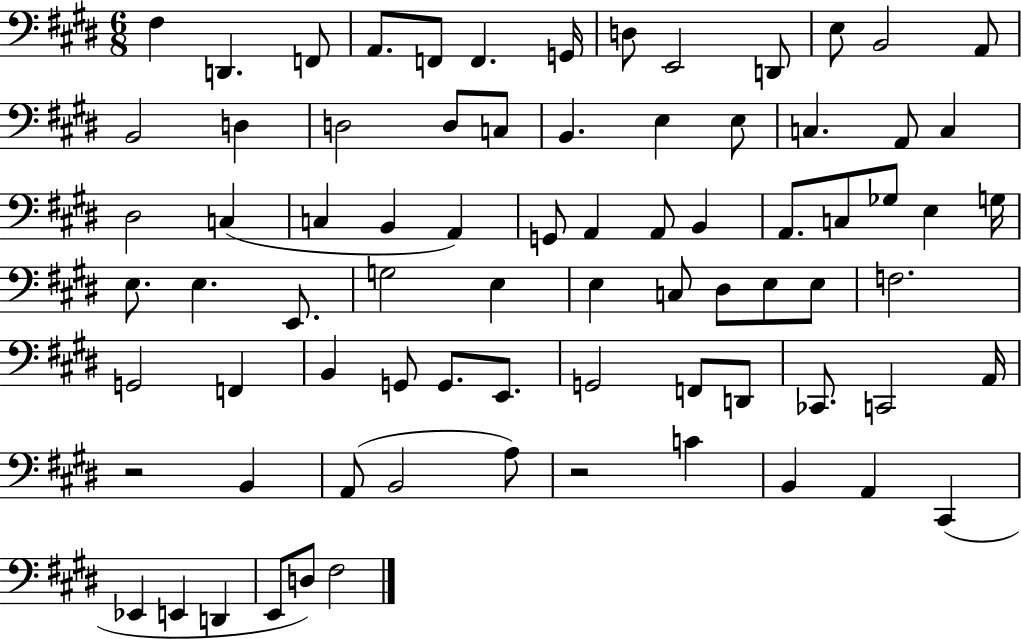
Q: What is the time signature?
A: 6/8